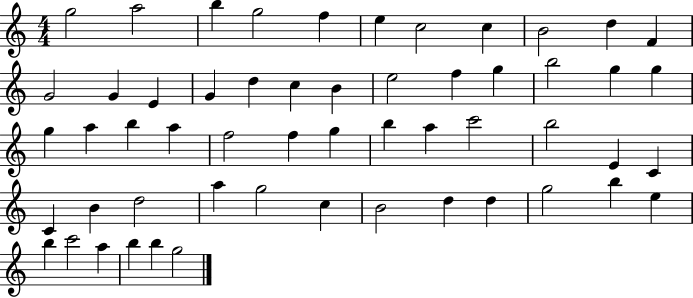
G5/h A5/h B5/q G5/h F5/q E5/q C5/h C5/q B4/h D5/q F4/q G4/h G4/q E4/q G4/q D5/q C5/q B4/q E5/h F5/q G5/q B5/h G5/q G5/q G5/q A5/q B5/q A5/q F5/h F5/q G5/q B5/q A5/q C6/h B5/h E4/q C4/q C4/q B4/q D5/h A5/q G5/h C5/q B4/h D5/q D5/q G5/h B5/q E5/q B5/q C6/h A5/q B5/q B5/q G5/h